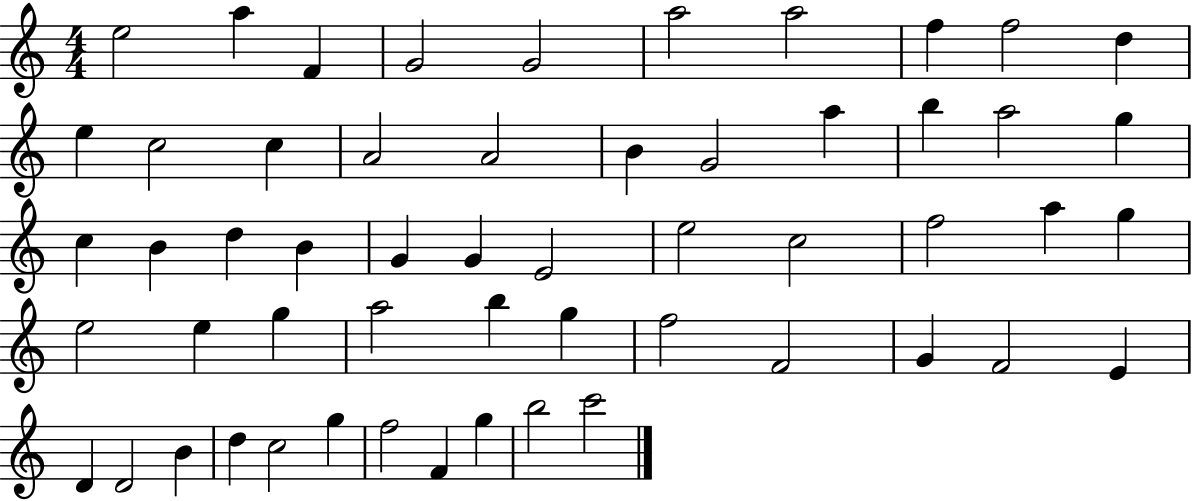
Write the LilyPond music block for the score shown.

{
  \clef treble
  \numericTimeSignature
  \time 4/4
  \key c \major
  e''2 a''4 f'4 | g'2 g'2 | a''2 a''2 | f''4 f''2 d''4 | \break e''4 c''2 c''4 | a'2 a'2 | b'4 g'2 a''4 | b''4 a''2 g''4 | \break c''4 b'4 d''4 b'4 | g'4 g'4 e'2 | e''2 c''2 | f''2 a''4 g''4 | \break e''2 e''4 g''4 | a''2 b''4 g''4 | f''2 f'2 | g'4 f'2 e'4 | \break d'4 d'2 b'4 | d''4 c''2 g''4 | f''2 f'4 g''4 | b''2 c'''2 | \break \bar "|."
}